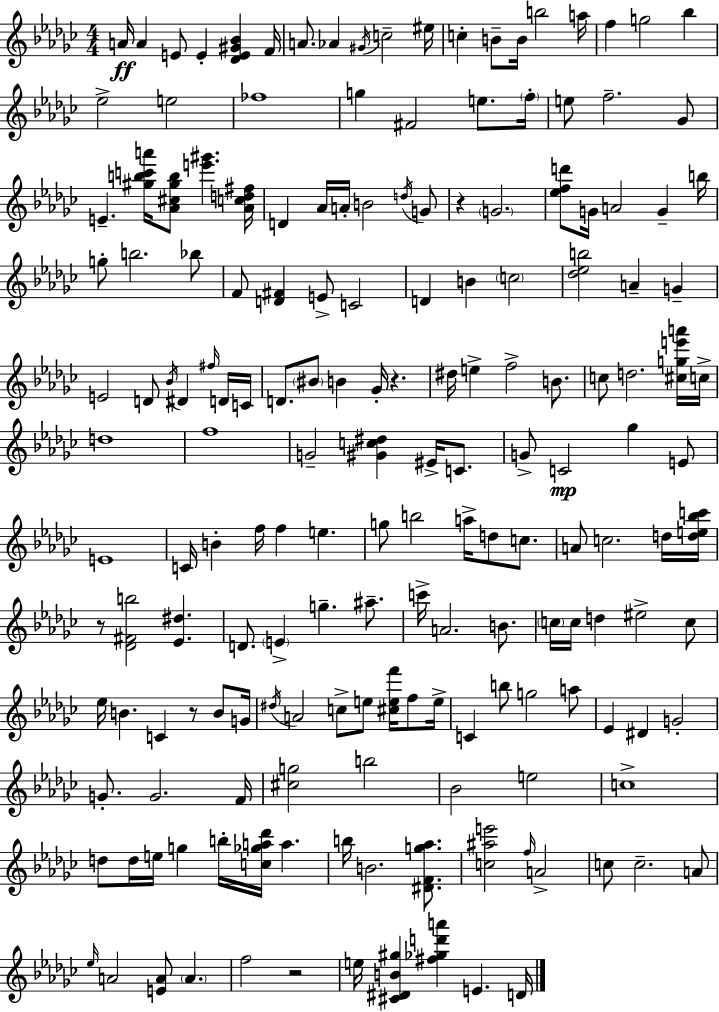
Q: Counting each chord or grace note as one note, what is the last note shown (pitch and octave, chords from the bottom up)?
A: D4